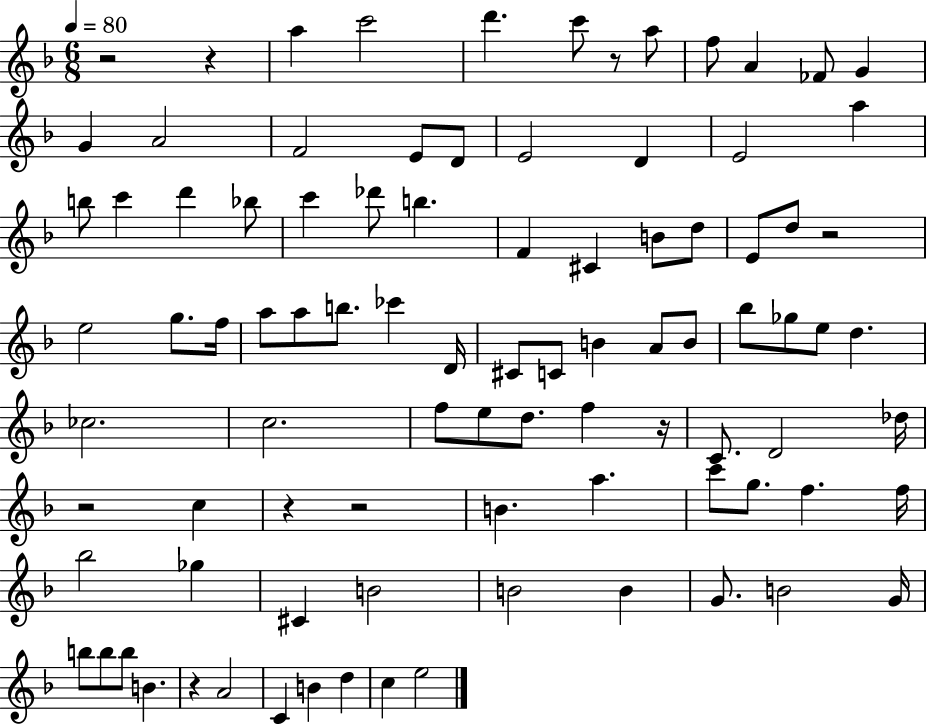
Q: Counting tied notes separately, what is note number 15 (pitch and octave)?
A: E4